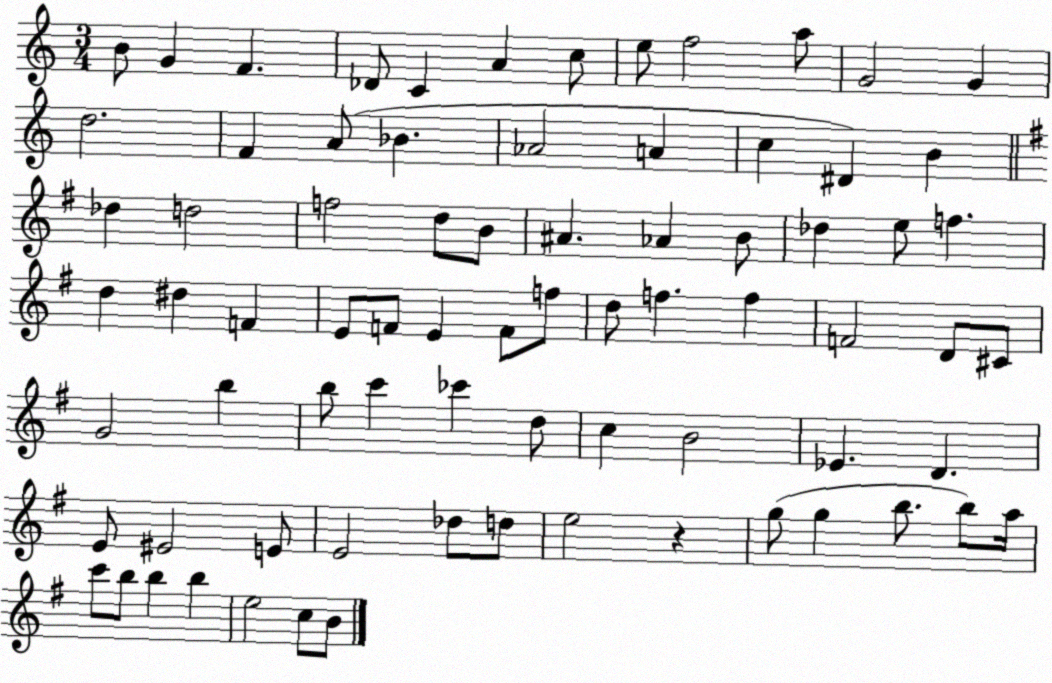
X:1
T:
M:3/4
L:1/8
K:C
B G2 F3 | _D C2 A2 c | e f4 a | G4 G2 |
d6 | F2 (A _B3 | _A4 =A2 | c2 ^D2) B2 ||
K:Em
_d2 =d4 | =f4 d B | ^A3 _A2 B | _d2 e =f3 |
d2 ^d2 =F2 | E =F E2 =F =f | d =f3 =f2 | =F4 D ^C |
G4 b2 | b c'2 _c'2 d | c2 B4 | _E3 D3 |
E ^E4 =E | E4 _d =d | e4 z2 | (g g2 b3/2 b) a/2 |
c' b b2 b2 | e4 c B |]